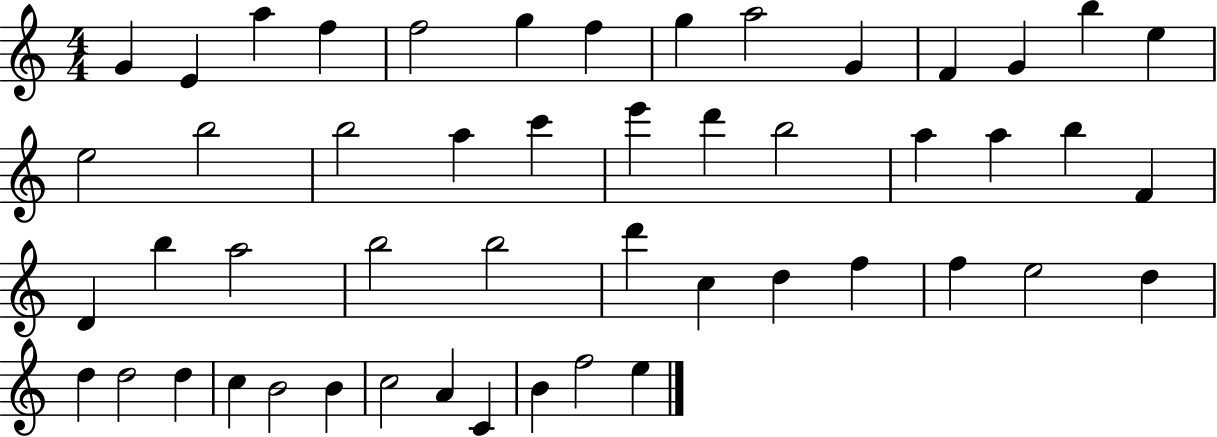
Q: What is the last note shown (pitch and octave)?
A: E5